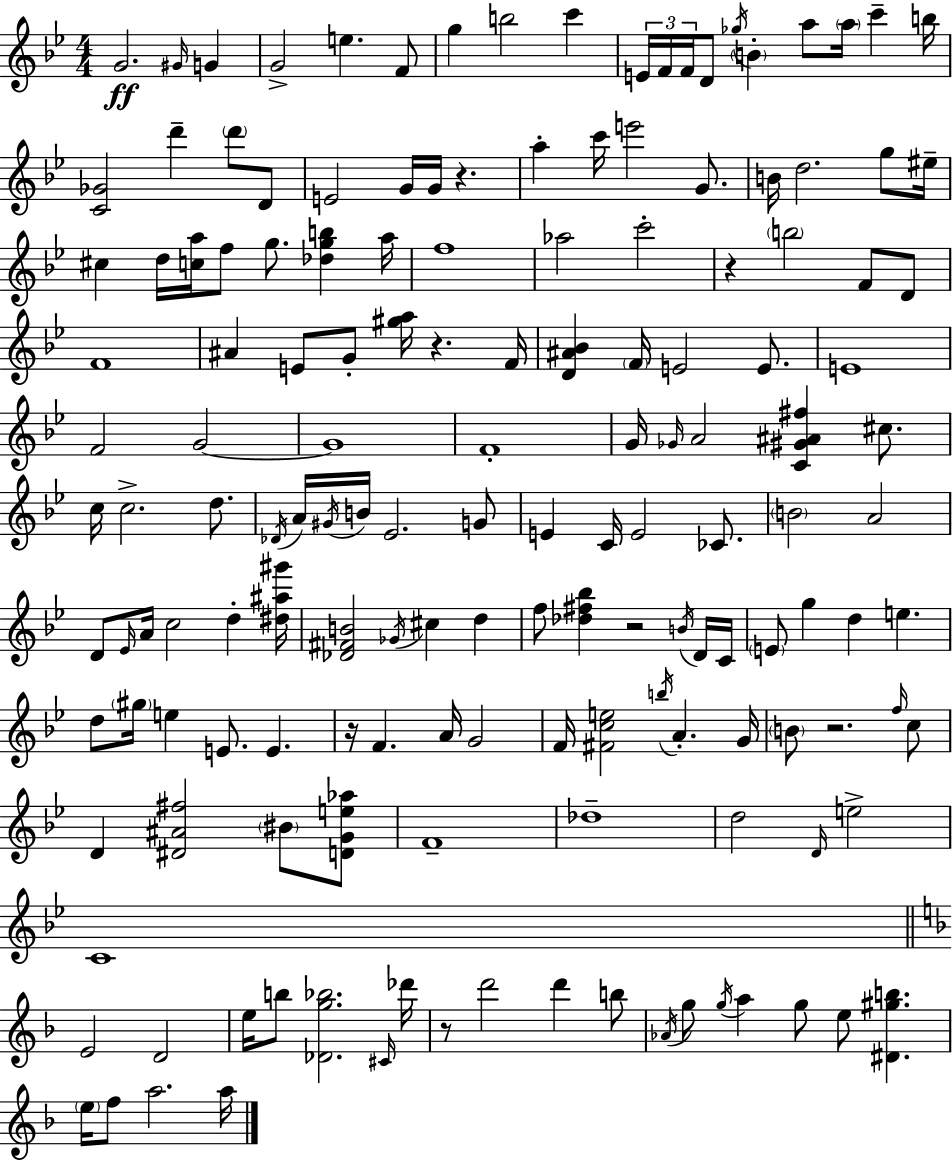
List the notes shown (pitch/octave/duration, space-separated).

G4/h. {G#4/s} G4/q G4/h E5/q. F4/e G5/q B5/h C6/q 3(E4/s F4/s F4/s) D4/e {Gb5/s} B4/q A5/e A5/s C6/q B5/s [C4,Gb4]/h D6/q D6/e D4/e E4/h G4/s G4/s R/q. A5/q C6/s E6/h G4/e. B4/s D5/h. G5/e E#5/s C#5/q D5/s [C5,A5]/s F5/e G5/e. [Db5,G5,B5]/q A5/s F5/w Ab5/h C6/h R/q B5/h F4/e D4/e F4/w A#4/q E4/e G4/e [G#5,A5]/s R/q. F4/s [D4,A#4,Bb4]/q F4/s E4/h E4/e. E4/w F4/h G4/h G4/w F4/w G4/s {Gb4/s} A4/h [C4,G#4,A#4,F#5]/q C#5/e. C5/s C5/h. D5/e. {Db4/s} A4/s {G#4/s} B4/s Eb4/h. G4/e E4/q C4/s E4/h Cb4/e. B4/h A4/h D4/e {Eb4/s} A4/s C5/h D5/q [D#5,A#5,G#6]/s [Db4,F#4,B4]/h {Gb4/s} C#5/q D5/q F5/e [Db5,F#5,Bb5]/q R/h {B4/s} D4/s C4/s E4/e G5/q D5/q E5/q. D5/e G#5/s E5/q E4/e. E4/q. R/s F4/q. A4/s G4/h F4/s [F#4,C5,E5]/h {B5/s} A4/q. G4/s B4/e R/h. {F5/s} C5/e D4/q [D#4,A#4,F#5]/h B#4/e [D4,G4,E5,Ab5]/e F4/w Db5/w D5/h {D4/s} E5/h C4/w E4/h D4/h E5/s B5/e [Db4,G5,Bb5]/h. {C#4/s} Db6/s R/e D6/h D6/q B5/e {Ab4/s} G5/e {G5/s} A5/q G5/e E5/e [D#4,G#5,B5]/q. E5/s F5/e A5/h. A5/s